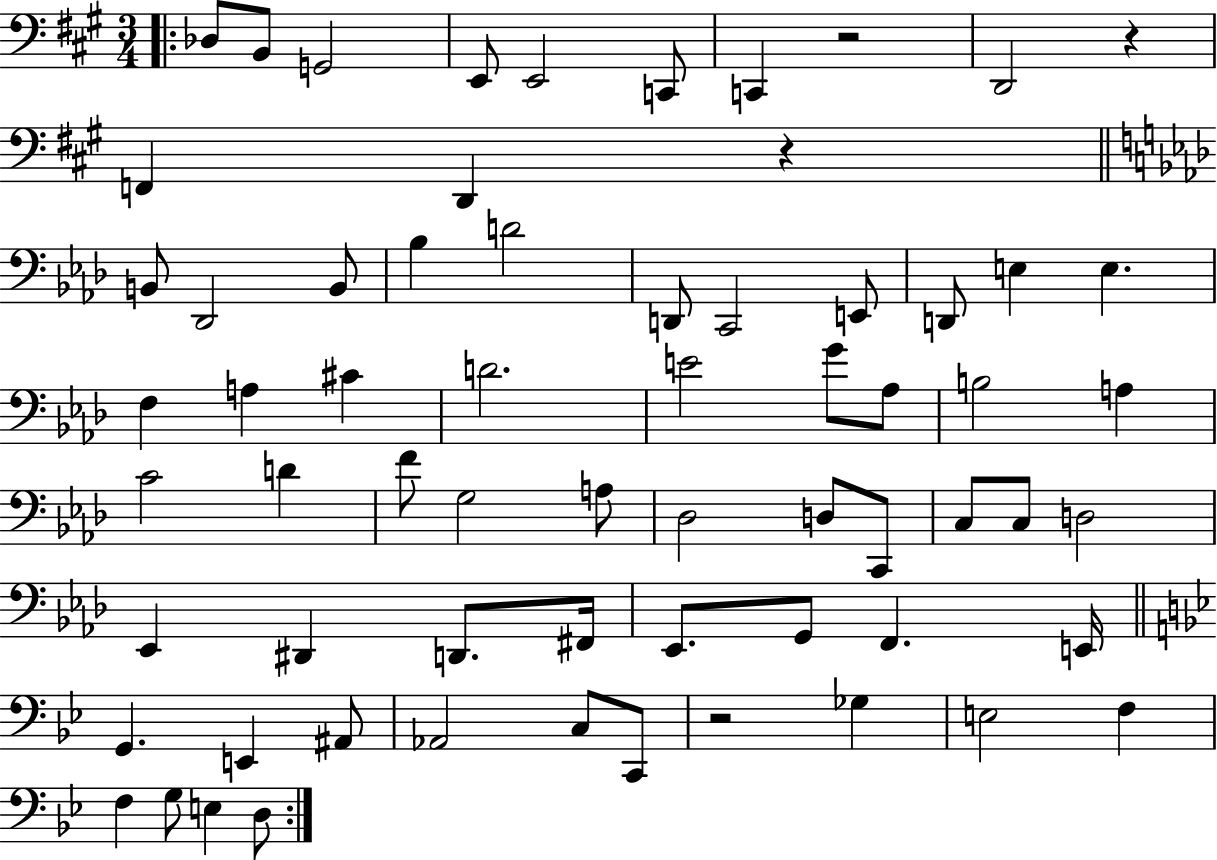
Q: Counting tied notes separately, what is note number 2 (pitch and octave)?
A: B2